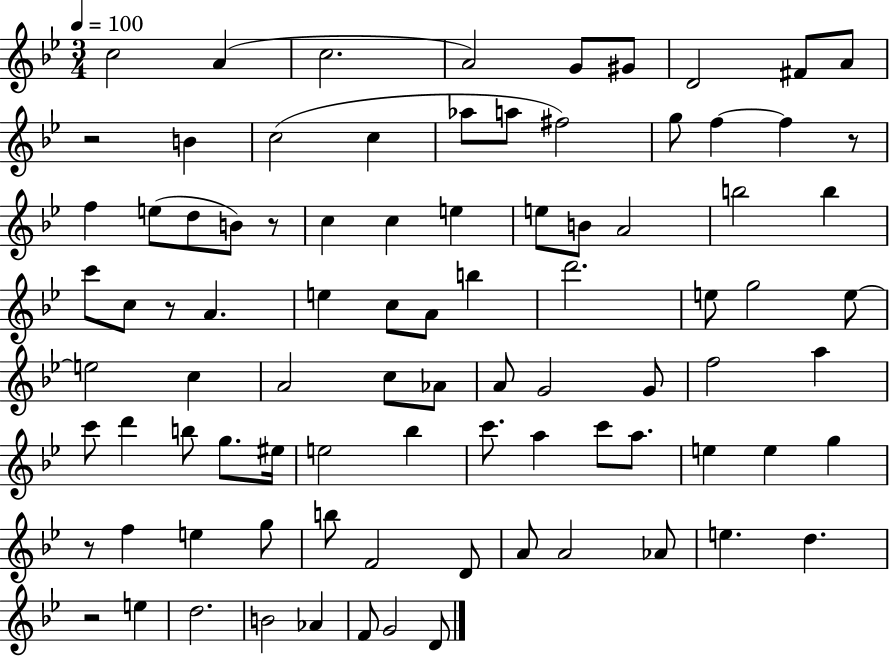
C5/h A4/q C5/h. A4/h G4/e G#4/e D4/h F#4/e A4/e R/h B4/q C5/h C5/q Ab5/e A5/e F#5/h G5/e F5/q F5/q R/e F5/q E5/e D5/e B4/e R/e C5/q C5/q E5/q E5/e B4/e A4/h B5/h B5/q C6/e C5/e R/e A4/q. E5/q C5/e A4/e B5/q D6/h. E5/e G5/h E5/e E5/h C5/q A4/h C5/e Ab4/e A4/e G4/h G4/e F5/h A5/q C6/e D6/q B5/e G5/e. E#5/s E5/h Bb5/q C6/e. A5/q C6/e A5/e. E5/q E5/q G5/q R/e F5/q E5/q G5/e B5/e F4/h D4/e A4/e A4/h Ab4/e E5/q. D5/q. R/h E5/q D5/h. B4/h Ab4/q F4/e G4/h D4/e